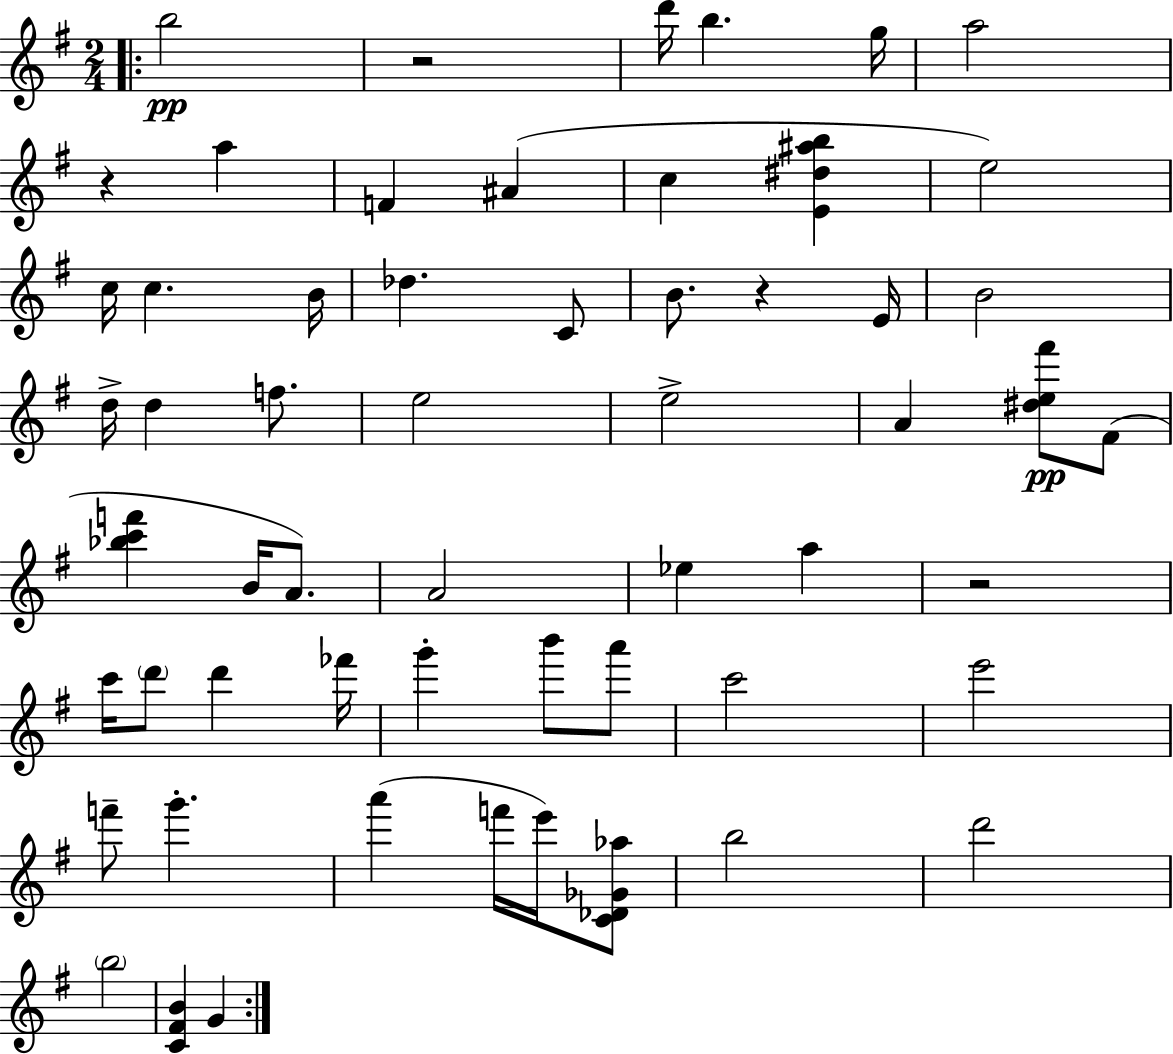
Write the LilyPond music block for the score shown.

{
  \clef treble
  \numericTimeSignature
  \time 2/4
  \key g \major
  \repeat volta 2 { \bar ".|:" b''2\pp | r2 | d'''16 b''4. g''16 | a''2 | \break r4 a''4 | f'4 ais'4( | c''4 <e' dis'' ais'' b''>4 | e''2) | \break c''16 c''4. b'16 | des''4. c'8 | b'8. r4 e'16 | b'2 | \break d''16-> d''4 f''8. | e''2 | e''2-> | a'4 <dis'' e'' fis'''>8\pp fis'8( | \break <bes'' c''' f'''>4 b'16 a'8.) | a'2 | ees''4 a''4 | r2 | \break c'''16 \parenthesize d'''8 d'''4 fes'''16 | g'''4-. b'''8 a'''8 | c'''2 | e'''2 | \break f'''8-- g'''4.-. | a'''4( f'''16 e'''16) <c' des' ges' aes''>8 | b''2 | d'''2 | \break \parenthesize b''2 | <c' fis' b'>4 g'4 | }
}